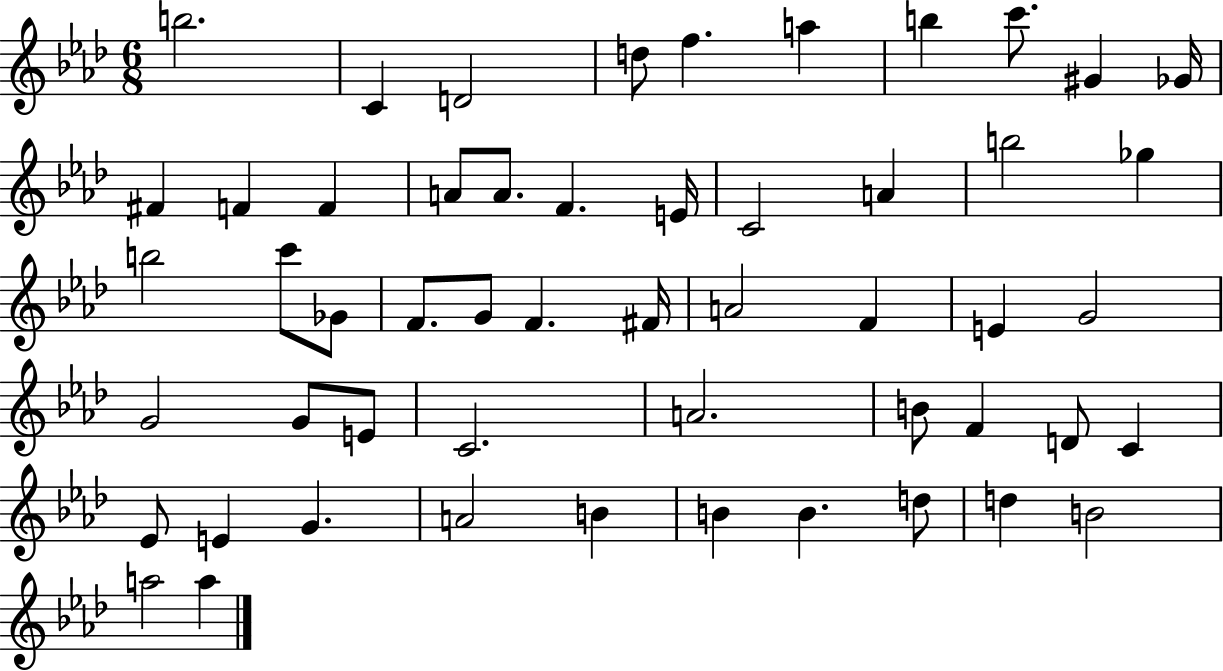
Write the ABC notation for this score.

X:1
T:
M:6/8
L:1/8
K:Ab
=b6 | C2 =D4 | =d f3 =a2 | =b2 c'3/2 ^G2 _G/2 |
^F2 =F2 =F2 | =A =A3/2 F3 =E/2 | C4 =A2 | =b4 _g2 |
=b4 c' _G | F3/2 G F3 ^F/2 | =A4 F2 | =E2 G4 |
G4 G =E | C6 | =A6 | =B F2 =D C2 |
E =E2 G3 | =A4 =B2 | =B2 =B3 =d | =d2 =B4 |
=a4 =a2 |]